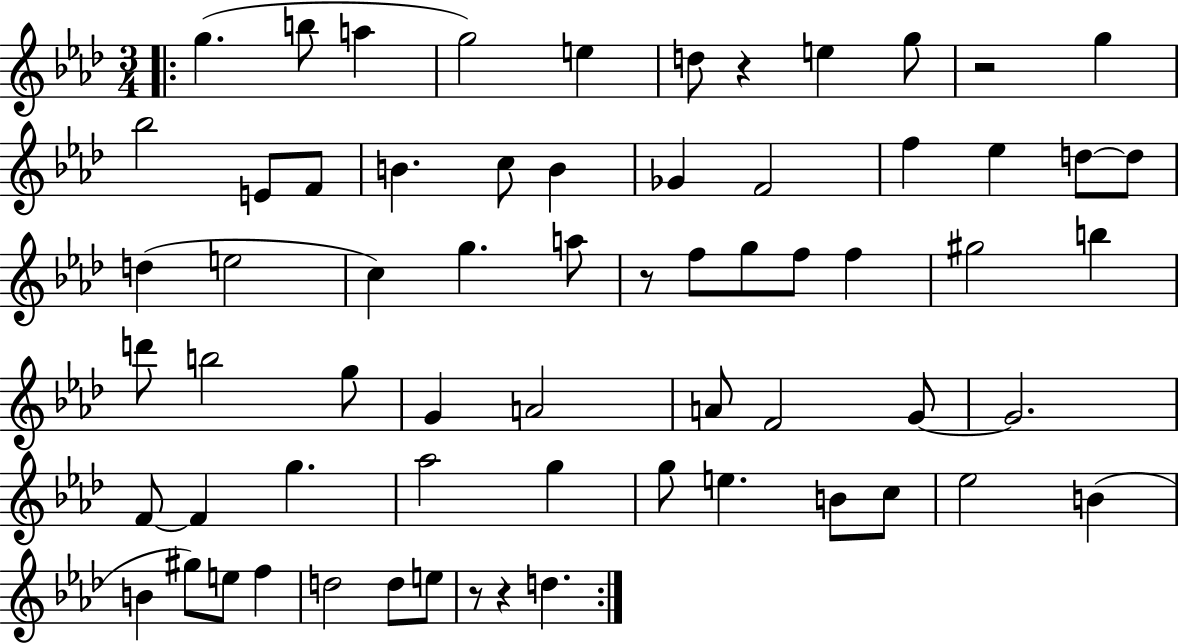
G5/q. B5/e A5/q G5/h E5/q D5/e R/q E5/q G5/e R/h G5/q Bb5/h E4/e F4/e B4/q. C5/e B4/q Gb4/q F4/h F5/q Eb5/q D5/e D5/e D5/q E5/h C5/q G5/q. A5/e R/e F5/e G5/e F5/e F5/q G#5/h B5/q D6/e B5/h G5/e G4/q A4/h A4/e F4/h G4/e G4/h. F4/e F4/q G5/q. Ab5/h G5/q G5/e E5/q. B4/e C5/e Eb5/h B4/q B4/q G#5/e E5/e F5/q D5/h D5/e E5/e R/e R/q D5/q.